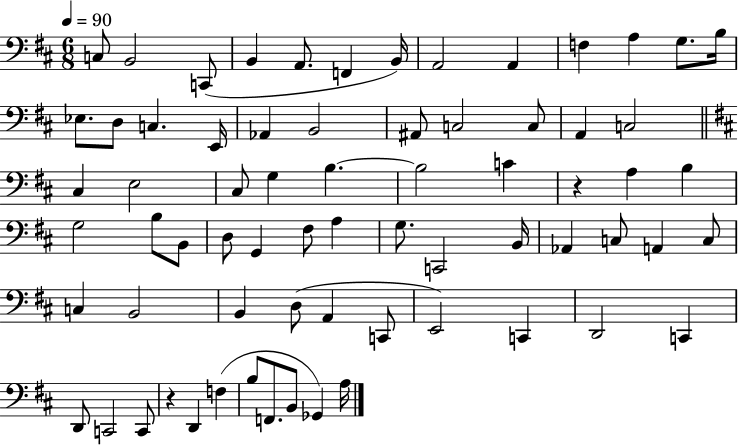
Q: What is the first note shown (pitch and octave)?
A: C3